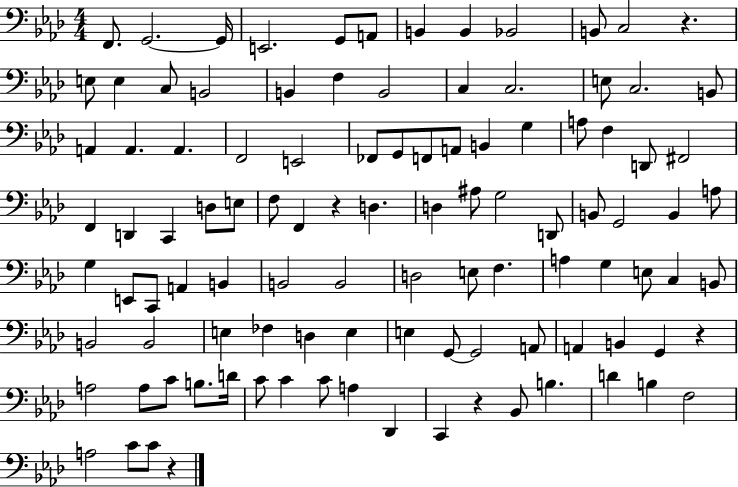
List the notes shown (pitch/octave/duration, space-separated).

F2/e. G2/h. G2/s E2/h. G2/e A2/e B2/q B2/q Bb2/h B2/e C3/h R/q. E3/e E3/q C3/e B2/h B2/q F3/q B2/h C3/q C3/h. E3/e C3/h. B2/e A2/q A2/q. A2/q. F2/h E2/h Fb2/e G2/e F2/e A2/e B2/q G3/q A3/e F3/q D2/e F#2/h F2/q D2/q C2/q D3/e E3/e F3/e F2/q R/q D3/q. D3/q A#3/e G3/h D2/e B2/e G2/h B2/q A3/e G3/q E2/e C2/e A2/q B2/q B2/h B2/h D3/h E3/e F3/q. A3/q G3/q E3/e C3/q B2/e B2/h B2/h E3/q Fb3/q D3/q E3/q E3/q G2/e G2/h A2/e A2/q B2/q G2/q R/q A3/h A3/e C4/e B3/e. D4/s C4/e C4/q C4/e A3/q Db2/q C2/q R/q Bb2/e B3/q. D4/q B3/q F3/h A3/h C4/e C4/e R/q